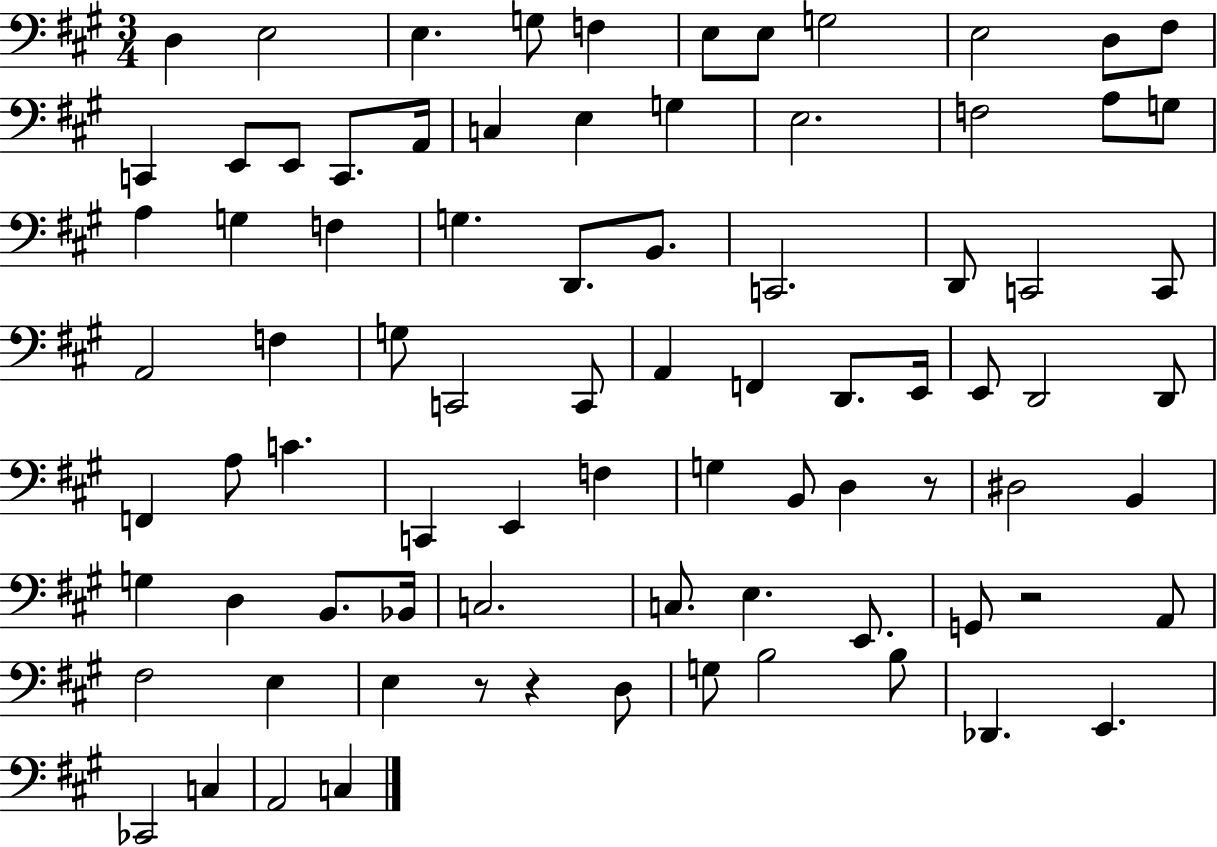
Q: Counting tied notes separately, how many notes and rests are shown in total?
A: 83